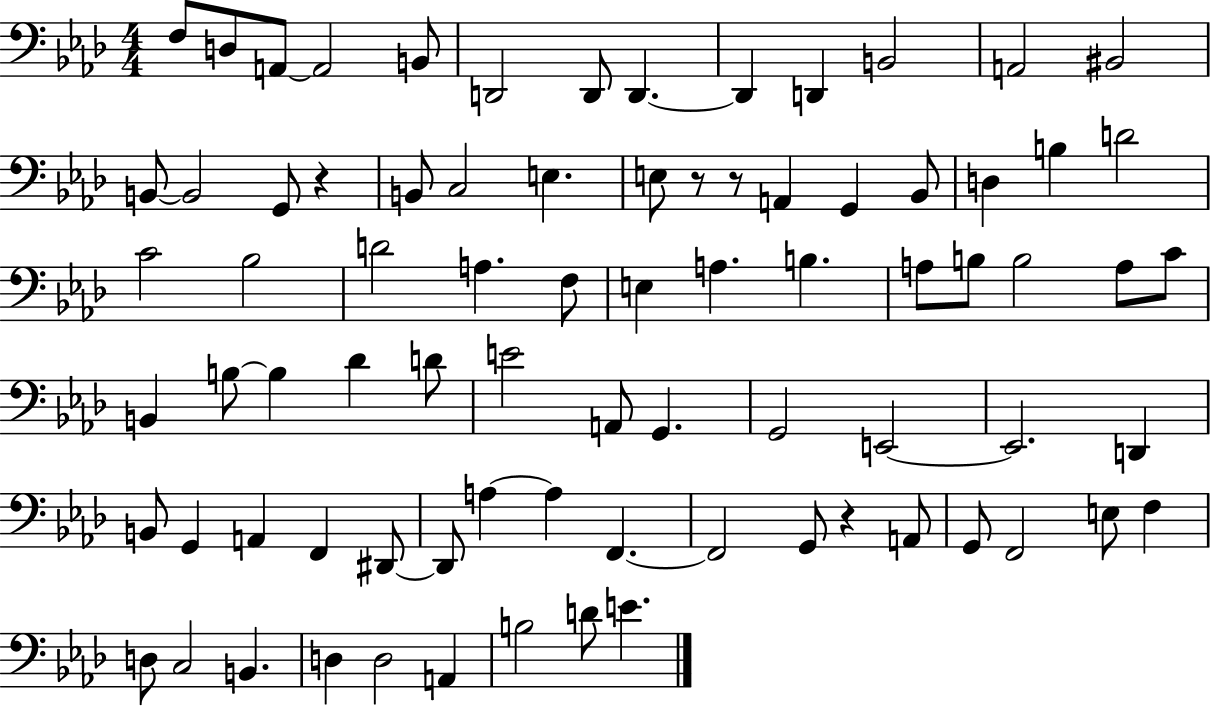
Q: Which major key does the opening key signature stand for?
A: Ab major